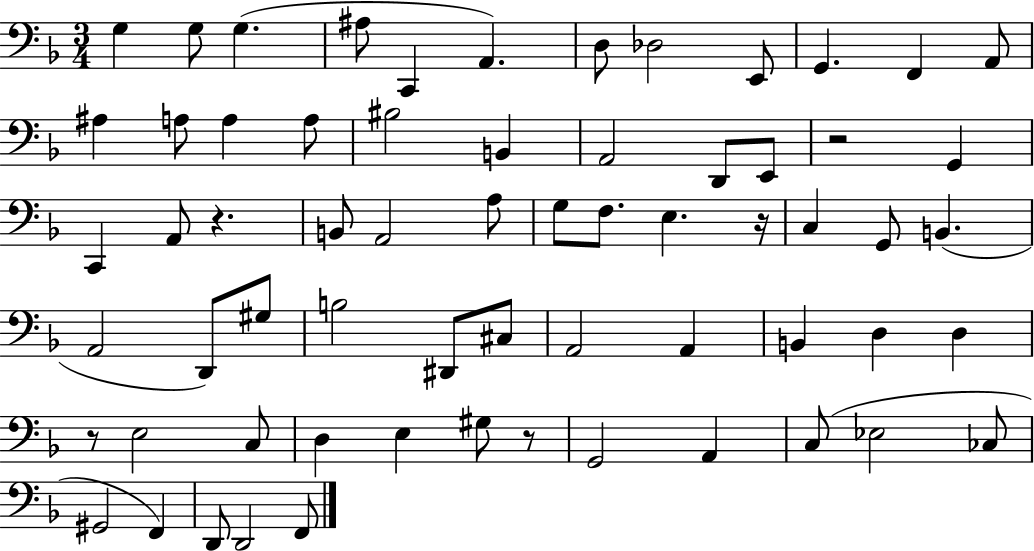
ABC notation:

X:1
T:
M:3/4
L:1/8
K:F clef=bass
G,2 G, (G,3 | ^A, C,,2 =A,,3) | D, _D,4 E,, | G,,3 F,,2 A,, |
^A,2 =A, =A,2 =A, | ^B,4 =B,,2 | A,,4 D,, E,, | z4 G,,2 |
C,,2 A,, z3 | =B,, A,,4 A, | G, F,3/2 E,3 z/2 | C,2 G,, (=B,,3 |
A,,4 D,,) ^G, | =B,4 ^D,, ^C, | A,,4 A,,2 | =B,,2 D,2 D,2 |
z E,4 C, | D,2 E,2 ^G, z | G,,4 A,,2 | (C, _E,4 _C, |
^G,,4 F,,2) | D,, D,,4 F,, |]